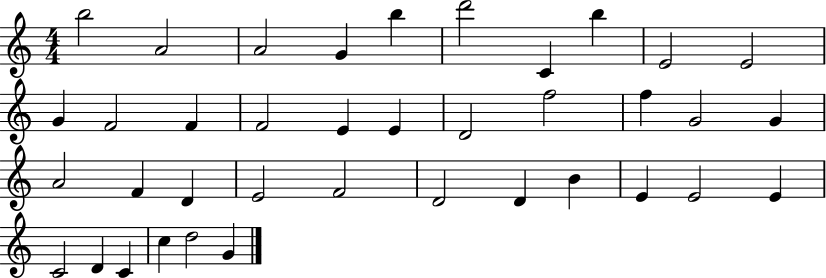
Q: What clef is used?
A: treble